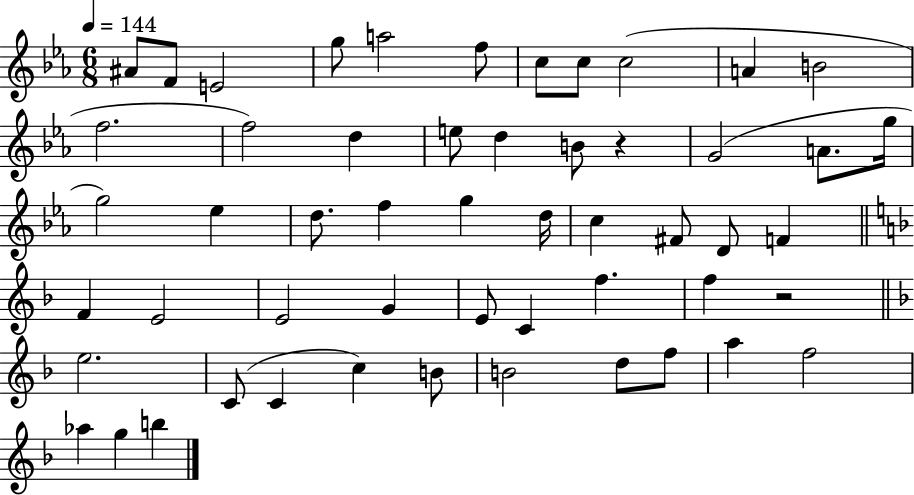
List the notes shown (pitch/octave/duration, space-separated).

A#4/e F4/e E4/h G5/e A5/h F5/e C5/e C5/e C5/h A4/q B4/h F5/h. F5/h D5/q E5/e D5/q B4/e R/q G4/h A4/e. G5/s G5/h Eb5/q D5/e. F5/q G5/q D5/s C5/q F#4/e D4/e F4/q F4/q E4/h E4/h G4/q E4/e C4/q F5/q. F5/q R/h E5/h. C4/e C4/q C5/q B4/e B4/h D5/e F5/e A5/q F5/h Ab5/q G5/q B5/q